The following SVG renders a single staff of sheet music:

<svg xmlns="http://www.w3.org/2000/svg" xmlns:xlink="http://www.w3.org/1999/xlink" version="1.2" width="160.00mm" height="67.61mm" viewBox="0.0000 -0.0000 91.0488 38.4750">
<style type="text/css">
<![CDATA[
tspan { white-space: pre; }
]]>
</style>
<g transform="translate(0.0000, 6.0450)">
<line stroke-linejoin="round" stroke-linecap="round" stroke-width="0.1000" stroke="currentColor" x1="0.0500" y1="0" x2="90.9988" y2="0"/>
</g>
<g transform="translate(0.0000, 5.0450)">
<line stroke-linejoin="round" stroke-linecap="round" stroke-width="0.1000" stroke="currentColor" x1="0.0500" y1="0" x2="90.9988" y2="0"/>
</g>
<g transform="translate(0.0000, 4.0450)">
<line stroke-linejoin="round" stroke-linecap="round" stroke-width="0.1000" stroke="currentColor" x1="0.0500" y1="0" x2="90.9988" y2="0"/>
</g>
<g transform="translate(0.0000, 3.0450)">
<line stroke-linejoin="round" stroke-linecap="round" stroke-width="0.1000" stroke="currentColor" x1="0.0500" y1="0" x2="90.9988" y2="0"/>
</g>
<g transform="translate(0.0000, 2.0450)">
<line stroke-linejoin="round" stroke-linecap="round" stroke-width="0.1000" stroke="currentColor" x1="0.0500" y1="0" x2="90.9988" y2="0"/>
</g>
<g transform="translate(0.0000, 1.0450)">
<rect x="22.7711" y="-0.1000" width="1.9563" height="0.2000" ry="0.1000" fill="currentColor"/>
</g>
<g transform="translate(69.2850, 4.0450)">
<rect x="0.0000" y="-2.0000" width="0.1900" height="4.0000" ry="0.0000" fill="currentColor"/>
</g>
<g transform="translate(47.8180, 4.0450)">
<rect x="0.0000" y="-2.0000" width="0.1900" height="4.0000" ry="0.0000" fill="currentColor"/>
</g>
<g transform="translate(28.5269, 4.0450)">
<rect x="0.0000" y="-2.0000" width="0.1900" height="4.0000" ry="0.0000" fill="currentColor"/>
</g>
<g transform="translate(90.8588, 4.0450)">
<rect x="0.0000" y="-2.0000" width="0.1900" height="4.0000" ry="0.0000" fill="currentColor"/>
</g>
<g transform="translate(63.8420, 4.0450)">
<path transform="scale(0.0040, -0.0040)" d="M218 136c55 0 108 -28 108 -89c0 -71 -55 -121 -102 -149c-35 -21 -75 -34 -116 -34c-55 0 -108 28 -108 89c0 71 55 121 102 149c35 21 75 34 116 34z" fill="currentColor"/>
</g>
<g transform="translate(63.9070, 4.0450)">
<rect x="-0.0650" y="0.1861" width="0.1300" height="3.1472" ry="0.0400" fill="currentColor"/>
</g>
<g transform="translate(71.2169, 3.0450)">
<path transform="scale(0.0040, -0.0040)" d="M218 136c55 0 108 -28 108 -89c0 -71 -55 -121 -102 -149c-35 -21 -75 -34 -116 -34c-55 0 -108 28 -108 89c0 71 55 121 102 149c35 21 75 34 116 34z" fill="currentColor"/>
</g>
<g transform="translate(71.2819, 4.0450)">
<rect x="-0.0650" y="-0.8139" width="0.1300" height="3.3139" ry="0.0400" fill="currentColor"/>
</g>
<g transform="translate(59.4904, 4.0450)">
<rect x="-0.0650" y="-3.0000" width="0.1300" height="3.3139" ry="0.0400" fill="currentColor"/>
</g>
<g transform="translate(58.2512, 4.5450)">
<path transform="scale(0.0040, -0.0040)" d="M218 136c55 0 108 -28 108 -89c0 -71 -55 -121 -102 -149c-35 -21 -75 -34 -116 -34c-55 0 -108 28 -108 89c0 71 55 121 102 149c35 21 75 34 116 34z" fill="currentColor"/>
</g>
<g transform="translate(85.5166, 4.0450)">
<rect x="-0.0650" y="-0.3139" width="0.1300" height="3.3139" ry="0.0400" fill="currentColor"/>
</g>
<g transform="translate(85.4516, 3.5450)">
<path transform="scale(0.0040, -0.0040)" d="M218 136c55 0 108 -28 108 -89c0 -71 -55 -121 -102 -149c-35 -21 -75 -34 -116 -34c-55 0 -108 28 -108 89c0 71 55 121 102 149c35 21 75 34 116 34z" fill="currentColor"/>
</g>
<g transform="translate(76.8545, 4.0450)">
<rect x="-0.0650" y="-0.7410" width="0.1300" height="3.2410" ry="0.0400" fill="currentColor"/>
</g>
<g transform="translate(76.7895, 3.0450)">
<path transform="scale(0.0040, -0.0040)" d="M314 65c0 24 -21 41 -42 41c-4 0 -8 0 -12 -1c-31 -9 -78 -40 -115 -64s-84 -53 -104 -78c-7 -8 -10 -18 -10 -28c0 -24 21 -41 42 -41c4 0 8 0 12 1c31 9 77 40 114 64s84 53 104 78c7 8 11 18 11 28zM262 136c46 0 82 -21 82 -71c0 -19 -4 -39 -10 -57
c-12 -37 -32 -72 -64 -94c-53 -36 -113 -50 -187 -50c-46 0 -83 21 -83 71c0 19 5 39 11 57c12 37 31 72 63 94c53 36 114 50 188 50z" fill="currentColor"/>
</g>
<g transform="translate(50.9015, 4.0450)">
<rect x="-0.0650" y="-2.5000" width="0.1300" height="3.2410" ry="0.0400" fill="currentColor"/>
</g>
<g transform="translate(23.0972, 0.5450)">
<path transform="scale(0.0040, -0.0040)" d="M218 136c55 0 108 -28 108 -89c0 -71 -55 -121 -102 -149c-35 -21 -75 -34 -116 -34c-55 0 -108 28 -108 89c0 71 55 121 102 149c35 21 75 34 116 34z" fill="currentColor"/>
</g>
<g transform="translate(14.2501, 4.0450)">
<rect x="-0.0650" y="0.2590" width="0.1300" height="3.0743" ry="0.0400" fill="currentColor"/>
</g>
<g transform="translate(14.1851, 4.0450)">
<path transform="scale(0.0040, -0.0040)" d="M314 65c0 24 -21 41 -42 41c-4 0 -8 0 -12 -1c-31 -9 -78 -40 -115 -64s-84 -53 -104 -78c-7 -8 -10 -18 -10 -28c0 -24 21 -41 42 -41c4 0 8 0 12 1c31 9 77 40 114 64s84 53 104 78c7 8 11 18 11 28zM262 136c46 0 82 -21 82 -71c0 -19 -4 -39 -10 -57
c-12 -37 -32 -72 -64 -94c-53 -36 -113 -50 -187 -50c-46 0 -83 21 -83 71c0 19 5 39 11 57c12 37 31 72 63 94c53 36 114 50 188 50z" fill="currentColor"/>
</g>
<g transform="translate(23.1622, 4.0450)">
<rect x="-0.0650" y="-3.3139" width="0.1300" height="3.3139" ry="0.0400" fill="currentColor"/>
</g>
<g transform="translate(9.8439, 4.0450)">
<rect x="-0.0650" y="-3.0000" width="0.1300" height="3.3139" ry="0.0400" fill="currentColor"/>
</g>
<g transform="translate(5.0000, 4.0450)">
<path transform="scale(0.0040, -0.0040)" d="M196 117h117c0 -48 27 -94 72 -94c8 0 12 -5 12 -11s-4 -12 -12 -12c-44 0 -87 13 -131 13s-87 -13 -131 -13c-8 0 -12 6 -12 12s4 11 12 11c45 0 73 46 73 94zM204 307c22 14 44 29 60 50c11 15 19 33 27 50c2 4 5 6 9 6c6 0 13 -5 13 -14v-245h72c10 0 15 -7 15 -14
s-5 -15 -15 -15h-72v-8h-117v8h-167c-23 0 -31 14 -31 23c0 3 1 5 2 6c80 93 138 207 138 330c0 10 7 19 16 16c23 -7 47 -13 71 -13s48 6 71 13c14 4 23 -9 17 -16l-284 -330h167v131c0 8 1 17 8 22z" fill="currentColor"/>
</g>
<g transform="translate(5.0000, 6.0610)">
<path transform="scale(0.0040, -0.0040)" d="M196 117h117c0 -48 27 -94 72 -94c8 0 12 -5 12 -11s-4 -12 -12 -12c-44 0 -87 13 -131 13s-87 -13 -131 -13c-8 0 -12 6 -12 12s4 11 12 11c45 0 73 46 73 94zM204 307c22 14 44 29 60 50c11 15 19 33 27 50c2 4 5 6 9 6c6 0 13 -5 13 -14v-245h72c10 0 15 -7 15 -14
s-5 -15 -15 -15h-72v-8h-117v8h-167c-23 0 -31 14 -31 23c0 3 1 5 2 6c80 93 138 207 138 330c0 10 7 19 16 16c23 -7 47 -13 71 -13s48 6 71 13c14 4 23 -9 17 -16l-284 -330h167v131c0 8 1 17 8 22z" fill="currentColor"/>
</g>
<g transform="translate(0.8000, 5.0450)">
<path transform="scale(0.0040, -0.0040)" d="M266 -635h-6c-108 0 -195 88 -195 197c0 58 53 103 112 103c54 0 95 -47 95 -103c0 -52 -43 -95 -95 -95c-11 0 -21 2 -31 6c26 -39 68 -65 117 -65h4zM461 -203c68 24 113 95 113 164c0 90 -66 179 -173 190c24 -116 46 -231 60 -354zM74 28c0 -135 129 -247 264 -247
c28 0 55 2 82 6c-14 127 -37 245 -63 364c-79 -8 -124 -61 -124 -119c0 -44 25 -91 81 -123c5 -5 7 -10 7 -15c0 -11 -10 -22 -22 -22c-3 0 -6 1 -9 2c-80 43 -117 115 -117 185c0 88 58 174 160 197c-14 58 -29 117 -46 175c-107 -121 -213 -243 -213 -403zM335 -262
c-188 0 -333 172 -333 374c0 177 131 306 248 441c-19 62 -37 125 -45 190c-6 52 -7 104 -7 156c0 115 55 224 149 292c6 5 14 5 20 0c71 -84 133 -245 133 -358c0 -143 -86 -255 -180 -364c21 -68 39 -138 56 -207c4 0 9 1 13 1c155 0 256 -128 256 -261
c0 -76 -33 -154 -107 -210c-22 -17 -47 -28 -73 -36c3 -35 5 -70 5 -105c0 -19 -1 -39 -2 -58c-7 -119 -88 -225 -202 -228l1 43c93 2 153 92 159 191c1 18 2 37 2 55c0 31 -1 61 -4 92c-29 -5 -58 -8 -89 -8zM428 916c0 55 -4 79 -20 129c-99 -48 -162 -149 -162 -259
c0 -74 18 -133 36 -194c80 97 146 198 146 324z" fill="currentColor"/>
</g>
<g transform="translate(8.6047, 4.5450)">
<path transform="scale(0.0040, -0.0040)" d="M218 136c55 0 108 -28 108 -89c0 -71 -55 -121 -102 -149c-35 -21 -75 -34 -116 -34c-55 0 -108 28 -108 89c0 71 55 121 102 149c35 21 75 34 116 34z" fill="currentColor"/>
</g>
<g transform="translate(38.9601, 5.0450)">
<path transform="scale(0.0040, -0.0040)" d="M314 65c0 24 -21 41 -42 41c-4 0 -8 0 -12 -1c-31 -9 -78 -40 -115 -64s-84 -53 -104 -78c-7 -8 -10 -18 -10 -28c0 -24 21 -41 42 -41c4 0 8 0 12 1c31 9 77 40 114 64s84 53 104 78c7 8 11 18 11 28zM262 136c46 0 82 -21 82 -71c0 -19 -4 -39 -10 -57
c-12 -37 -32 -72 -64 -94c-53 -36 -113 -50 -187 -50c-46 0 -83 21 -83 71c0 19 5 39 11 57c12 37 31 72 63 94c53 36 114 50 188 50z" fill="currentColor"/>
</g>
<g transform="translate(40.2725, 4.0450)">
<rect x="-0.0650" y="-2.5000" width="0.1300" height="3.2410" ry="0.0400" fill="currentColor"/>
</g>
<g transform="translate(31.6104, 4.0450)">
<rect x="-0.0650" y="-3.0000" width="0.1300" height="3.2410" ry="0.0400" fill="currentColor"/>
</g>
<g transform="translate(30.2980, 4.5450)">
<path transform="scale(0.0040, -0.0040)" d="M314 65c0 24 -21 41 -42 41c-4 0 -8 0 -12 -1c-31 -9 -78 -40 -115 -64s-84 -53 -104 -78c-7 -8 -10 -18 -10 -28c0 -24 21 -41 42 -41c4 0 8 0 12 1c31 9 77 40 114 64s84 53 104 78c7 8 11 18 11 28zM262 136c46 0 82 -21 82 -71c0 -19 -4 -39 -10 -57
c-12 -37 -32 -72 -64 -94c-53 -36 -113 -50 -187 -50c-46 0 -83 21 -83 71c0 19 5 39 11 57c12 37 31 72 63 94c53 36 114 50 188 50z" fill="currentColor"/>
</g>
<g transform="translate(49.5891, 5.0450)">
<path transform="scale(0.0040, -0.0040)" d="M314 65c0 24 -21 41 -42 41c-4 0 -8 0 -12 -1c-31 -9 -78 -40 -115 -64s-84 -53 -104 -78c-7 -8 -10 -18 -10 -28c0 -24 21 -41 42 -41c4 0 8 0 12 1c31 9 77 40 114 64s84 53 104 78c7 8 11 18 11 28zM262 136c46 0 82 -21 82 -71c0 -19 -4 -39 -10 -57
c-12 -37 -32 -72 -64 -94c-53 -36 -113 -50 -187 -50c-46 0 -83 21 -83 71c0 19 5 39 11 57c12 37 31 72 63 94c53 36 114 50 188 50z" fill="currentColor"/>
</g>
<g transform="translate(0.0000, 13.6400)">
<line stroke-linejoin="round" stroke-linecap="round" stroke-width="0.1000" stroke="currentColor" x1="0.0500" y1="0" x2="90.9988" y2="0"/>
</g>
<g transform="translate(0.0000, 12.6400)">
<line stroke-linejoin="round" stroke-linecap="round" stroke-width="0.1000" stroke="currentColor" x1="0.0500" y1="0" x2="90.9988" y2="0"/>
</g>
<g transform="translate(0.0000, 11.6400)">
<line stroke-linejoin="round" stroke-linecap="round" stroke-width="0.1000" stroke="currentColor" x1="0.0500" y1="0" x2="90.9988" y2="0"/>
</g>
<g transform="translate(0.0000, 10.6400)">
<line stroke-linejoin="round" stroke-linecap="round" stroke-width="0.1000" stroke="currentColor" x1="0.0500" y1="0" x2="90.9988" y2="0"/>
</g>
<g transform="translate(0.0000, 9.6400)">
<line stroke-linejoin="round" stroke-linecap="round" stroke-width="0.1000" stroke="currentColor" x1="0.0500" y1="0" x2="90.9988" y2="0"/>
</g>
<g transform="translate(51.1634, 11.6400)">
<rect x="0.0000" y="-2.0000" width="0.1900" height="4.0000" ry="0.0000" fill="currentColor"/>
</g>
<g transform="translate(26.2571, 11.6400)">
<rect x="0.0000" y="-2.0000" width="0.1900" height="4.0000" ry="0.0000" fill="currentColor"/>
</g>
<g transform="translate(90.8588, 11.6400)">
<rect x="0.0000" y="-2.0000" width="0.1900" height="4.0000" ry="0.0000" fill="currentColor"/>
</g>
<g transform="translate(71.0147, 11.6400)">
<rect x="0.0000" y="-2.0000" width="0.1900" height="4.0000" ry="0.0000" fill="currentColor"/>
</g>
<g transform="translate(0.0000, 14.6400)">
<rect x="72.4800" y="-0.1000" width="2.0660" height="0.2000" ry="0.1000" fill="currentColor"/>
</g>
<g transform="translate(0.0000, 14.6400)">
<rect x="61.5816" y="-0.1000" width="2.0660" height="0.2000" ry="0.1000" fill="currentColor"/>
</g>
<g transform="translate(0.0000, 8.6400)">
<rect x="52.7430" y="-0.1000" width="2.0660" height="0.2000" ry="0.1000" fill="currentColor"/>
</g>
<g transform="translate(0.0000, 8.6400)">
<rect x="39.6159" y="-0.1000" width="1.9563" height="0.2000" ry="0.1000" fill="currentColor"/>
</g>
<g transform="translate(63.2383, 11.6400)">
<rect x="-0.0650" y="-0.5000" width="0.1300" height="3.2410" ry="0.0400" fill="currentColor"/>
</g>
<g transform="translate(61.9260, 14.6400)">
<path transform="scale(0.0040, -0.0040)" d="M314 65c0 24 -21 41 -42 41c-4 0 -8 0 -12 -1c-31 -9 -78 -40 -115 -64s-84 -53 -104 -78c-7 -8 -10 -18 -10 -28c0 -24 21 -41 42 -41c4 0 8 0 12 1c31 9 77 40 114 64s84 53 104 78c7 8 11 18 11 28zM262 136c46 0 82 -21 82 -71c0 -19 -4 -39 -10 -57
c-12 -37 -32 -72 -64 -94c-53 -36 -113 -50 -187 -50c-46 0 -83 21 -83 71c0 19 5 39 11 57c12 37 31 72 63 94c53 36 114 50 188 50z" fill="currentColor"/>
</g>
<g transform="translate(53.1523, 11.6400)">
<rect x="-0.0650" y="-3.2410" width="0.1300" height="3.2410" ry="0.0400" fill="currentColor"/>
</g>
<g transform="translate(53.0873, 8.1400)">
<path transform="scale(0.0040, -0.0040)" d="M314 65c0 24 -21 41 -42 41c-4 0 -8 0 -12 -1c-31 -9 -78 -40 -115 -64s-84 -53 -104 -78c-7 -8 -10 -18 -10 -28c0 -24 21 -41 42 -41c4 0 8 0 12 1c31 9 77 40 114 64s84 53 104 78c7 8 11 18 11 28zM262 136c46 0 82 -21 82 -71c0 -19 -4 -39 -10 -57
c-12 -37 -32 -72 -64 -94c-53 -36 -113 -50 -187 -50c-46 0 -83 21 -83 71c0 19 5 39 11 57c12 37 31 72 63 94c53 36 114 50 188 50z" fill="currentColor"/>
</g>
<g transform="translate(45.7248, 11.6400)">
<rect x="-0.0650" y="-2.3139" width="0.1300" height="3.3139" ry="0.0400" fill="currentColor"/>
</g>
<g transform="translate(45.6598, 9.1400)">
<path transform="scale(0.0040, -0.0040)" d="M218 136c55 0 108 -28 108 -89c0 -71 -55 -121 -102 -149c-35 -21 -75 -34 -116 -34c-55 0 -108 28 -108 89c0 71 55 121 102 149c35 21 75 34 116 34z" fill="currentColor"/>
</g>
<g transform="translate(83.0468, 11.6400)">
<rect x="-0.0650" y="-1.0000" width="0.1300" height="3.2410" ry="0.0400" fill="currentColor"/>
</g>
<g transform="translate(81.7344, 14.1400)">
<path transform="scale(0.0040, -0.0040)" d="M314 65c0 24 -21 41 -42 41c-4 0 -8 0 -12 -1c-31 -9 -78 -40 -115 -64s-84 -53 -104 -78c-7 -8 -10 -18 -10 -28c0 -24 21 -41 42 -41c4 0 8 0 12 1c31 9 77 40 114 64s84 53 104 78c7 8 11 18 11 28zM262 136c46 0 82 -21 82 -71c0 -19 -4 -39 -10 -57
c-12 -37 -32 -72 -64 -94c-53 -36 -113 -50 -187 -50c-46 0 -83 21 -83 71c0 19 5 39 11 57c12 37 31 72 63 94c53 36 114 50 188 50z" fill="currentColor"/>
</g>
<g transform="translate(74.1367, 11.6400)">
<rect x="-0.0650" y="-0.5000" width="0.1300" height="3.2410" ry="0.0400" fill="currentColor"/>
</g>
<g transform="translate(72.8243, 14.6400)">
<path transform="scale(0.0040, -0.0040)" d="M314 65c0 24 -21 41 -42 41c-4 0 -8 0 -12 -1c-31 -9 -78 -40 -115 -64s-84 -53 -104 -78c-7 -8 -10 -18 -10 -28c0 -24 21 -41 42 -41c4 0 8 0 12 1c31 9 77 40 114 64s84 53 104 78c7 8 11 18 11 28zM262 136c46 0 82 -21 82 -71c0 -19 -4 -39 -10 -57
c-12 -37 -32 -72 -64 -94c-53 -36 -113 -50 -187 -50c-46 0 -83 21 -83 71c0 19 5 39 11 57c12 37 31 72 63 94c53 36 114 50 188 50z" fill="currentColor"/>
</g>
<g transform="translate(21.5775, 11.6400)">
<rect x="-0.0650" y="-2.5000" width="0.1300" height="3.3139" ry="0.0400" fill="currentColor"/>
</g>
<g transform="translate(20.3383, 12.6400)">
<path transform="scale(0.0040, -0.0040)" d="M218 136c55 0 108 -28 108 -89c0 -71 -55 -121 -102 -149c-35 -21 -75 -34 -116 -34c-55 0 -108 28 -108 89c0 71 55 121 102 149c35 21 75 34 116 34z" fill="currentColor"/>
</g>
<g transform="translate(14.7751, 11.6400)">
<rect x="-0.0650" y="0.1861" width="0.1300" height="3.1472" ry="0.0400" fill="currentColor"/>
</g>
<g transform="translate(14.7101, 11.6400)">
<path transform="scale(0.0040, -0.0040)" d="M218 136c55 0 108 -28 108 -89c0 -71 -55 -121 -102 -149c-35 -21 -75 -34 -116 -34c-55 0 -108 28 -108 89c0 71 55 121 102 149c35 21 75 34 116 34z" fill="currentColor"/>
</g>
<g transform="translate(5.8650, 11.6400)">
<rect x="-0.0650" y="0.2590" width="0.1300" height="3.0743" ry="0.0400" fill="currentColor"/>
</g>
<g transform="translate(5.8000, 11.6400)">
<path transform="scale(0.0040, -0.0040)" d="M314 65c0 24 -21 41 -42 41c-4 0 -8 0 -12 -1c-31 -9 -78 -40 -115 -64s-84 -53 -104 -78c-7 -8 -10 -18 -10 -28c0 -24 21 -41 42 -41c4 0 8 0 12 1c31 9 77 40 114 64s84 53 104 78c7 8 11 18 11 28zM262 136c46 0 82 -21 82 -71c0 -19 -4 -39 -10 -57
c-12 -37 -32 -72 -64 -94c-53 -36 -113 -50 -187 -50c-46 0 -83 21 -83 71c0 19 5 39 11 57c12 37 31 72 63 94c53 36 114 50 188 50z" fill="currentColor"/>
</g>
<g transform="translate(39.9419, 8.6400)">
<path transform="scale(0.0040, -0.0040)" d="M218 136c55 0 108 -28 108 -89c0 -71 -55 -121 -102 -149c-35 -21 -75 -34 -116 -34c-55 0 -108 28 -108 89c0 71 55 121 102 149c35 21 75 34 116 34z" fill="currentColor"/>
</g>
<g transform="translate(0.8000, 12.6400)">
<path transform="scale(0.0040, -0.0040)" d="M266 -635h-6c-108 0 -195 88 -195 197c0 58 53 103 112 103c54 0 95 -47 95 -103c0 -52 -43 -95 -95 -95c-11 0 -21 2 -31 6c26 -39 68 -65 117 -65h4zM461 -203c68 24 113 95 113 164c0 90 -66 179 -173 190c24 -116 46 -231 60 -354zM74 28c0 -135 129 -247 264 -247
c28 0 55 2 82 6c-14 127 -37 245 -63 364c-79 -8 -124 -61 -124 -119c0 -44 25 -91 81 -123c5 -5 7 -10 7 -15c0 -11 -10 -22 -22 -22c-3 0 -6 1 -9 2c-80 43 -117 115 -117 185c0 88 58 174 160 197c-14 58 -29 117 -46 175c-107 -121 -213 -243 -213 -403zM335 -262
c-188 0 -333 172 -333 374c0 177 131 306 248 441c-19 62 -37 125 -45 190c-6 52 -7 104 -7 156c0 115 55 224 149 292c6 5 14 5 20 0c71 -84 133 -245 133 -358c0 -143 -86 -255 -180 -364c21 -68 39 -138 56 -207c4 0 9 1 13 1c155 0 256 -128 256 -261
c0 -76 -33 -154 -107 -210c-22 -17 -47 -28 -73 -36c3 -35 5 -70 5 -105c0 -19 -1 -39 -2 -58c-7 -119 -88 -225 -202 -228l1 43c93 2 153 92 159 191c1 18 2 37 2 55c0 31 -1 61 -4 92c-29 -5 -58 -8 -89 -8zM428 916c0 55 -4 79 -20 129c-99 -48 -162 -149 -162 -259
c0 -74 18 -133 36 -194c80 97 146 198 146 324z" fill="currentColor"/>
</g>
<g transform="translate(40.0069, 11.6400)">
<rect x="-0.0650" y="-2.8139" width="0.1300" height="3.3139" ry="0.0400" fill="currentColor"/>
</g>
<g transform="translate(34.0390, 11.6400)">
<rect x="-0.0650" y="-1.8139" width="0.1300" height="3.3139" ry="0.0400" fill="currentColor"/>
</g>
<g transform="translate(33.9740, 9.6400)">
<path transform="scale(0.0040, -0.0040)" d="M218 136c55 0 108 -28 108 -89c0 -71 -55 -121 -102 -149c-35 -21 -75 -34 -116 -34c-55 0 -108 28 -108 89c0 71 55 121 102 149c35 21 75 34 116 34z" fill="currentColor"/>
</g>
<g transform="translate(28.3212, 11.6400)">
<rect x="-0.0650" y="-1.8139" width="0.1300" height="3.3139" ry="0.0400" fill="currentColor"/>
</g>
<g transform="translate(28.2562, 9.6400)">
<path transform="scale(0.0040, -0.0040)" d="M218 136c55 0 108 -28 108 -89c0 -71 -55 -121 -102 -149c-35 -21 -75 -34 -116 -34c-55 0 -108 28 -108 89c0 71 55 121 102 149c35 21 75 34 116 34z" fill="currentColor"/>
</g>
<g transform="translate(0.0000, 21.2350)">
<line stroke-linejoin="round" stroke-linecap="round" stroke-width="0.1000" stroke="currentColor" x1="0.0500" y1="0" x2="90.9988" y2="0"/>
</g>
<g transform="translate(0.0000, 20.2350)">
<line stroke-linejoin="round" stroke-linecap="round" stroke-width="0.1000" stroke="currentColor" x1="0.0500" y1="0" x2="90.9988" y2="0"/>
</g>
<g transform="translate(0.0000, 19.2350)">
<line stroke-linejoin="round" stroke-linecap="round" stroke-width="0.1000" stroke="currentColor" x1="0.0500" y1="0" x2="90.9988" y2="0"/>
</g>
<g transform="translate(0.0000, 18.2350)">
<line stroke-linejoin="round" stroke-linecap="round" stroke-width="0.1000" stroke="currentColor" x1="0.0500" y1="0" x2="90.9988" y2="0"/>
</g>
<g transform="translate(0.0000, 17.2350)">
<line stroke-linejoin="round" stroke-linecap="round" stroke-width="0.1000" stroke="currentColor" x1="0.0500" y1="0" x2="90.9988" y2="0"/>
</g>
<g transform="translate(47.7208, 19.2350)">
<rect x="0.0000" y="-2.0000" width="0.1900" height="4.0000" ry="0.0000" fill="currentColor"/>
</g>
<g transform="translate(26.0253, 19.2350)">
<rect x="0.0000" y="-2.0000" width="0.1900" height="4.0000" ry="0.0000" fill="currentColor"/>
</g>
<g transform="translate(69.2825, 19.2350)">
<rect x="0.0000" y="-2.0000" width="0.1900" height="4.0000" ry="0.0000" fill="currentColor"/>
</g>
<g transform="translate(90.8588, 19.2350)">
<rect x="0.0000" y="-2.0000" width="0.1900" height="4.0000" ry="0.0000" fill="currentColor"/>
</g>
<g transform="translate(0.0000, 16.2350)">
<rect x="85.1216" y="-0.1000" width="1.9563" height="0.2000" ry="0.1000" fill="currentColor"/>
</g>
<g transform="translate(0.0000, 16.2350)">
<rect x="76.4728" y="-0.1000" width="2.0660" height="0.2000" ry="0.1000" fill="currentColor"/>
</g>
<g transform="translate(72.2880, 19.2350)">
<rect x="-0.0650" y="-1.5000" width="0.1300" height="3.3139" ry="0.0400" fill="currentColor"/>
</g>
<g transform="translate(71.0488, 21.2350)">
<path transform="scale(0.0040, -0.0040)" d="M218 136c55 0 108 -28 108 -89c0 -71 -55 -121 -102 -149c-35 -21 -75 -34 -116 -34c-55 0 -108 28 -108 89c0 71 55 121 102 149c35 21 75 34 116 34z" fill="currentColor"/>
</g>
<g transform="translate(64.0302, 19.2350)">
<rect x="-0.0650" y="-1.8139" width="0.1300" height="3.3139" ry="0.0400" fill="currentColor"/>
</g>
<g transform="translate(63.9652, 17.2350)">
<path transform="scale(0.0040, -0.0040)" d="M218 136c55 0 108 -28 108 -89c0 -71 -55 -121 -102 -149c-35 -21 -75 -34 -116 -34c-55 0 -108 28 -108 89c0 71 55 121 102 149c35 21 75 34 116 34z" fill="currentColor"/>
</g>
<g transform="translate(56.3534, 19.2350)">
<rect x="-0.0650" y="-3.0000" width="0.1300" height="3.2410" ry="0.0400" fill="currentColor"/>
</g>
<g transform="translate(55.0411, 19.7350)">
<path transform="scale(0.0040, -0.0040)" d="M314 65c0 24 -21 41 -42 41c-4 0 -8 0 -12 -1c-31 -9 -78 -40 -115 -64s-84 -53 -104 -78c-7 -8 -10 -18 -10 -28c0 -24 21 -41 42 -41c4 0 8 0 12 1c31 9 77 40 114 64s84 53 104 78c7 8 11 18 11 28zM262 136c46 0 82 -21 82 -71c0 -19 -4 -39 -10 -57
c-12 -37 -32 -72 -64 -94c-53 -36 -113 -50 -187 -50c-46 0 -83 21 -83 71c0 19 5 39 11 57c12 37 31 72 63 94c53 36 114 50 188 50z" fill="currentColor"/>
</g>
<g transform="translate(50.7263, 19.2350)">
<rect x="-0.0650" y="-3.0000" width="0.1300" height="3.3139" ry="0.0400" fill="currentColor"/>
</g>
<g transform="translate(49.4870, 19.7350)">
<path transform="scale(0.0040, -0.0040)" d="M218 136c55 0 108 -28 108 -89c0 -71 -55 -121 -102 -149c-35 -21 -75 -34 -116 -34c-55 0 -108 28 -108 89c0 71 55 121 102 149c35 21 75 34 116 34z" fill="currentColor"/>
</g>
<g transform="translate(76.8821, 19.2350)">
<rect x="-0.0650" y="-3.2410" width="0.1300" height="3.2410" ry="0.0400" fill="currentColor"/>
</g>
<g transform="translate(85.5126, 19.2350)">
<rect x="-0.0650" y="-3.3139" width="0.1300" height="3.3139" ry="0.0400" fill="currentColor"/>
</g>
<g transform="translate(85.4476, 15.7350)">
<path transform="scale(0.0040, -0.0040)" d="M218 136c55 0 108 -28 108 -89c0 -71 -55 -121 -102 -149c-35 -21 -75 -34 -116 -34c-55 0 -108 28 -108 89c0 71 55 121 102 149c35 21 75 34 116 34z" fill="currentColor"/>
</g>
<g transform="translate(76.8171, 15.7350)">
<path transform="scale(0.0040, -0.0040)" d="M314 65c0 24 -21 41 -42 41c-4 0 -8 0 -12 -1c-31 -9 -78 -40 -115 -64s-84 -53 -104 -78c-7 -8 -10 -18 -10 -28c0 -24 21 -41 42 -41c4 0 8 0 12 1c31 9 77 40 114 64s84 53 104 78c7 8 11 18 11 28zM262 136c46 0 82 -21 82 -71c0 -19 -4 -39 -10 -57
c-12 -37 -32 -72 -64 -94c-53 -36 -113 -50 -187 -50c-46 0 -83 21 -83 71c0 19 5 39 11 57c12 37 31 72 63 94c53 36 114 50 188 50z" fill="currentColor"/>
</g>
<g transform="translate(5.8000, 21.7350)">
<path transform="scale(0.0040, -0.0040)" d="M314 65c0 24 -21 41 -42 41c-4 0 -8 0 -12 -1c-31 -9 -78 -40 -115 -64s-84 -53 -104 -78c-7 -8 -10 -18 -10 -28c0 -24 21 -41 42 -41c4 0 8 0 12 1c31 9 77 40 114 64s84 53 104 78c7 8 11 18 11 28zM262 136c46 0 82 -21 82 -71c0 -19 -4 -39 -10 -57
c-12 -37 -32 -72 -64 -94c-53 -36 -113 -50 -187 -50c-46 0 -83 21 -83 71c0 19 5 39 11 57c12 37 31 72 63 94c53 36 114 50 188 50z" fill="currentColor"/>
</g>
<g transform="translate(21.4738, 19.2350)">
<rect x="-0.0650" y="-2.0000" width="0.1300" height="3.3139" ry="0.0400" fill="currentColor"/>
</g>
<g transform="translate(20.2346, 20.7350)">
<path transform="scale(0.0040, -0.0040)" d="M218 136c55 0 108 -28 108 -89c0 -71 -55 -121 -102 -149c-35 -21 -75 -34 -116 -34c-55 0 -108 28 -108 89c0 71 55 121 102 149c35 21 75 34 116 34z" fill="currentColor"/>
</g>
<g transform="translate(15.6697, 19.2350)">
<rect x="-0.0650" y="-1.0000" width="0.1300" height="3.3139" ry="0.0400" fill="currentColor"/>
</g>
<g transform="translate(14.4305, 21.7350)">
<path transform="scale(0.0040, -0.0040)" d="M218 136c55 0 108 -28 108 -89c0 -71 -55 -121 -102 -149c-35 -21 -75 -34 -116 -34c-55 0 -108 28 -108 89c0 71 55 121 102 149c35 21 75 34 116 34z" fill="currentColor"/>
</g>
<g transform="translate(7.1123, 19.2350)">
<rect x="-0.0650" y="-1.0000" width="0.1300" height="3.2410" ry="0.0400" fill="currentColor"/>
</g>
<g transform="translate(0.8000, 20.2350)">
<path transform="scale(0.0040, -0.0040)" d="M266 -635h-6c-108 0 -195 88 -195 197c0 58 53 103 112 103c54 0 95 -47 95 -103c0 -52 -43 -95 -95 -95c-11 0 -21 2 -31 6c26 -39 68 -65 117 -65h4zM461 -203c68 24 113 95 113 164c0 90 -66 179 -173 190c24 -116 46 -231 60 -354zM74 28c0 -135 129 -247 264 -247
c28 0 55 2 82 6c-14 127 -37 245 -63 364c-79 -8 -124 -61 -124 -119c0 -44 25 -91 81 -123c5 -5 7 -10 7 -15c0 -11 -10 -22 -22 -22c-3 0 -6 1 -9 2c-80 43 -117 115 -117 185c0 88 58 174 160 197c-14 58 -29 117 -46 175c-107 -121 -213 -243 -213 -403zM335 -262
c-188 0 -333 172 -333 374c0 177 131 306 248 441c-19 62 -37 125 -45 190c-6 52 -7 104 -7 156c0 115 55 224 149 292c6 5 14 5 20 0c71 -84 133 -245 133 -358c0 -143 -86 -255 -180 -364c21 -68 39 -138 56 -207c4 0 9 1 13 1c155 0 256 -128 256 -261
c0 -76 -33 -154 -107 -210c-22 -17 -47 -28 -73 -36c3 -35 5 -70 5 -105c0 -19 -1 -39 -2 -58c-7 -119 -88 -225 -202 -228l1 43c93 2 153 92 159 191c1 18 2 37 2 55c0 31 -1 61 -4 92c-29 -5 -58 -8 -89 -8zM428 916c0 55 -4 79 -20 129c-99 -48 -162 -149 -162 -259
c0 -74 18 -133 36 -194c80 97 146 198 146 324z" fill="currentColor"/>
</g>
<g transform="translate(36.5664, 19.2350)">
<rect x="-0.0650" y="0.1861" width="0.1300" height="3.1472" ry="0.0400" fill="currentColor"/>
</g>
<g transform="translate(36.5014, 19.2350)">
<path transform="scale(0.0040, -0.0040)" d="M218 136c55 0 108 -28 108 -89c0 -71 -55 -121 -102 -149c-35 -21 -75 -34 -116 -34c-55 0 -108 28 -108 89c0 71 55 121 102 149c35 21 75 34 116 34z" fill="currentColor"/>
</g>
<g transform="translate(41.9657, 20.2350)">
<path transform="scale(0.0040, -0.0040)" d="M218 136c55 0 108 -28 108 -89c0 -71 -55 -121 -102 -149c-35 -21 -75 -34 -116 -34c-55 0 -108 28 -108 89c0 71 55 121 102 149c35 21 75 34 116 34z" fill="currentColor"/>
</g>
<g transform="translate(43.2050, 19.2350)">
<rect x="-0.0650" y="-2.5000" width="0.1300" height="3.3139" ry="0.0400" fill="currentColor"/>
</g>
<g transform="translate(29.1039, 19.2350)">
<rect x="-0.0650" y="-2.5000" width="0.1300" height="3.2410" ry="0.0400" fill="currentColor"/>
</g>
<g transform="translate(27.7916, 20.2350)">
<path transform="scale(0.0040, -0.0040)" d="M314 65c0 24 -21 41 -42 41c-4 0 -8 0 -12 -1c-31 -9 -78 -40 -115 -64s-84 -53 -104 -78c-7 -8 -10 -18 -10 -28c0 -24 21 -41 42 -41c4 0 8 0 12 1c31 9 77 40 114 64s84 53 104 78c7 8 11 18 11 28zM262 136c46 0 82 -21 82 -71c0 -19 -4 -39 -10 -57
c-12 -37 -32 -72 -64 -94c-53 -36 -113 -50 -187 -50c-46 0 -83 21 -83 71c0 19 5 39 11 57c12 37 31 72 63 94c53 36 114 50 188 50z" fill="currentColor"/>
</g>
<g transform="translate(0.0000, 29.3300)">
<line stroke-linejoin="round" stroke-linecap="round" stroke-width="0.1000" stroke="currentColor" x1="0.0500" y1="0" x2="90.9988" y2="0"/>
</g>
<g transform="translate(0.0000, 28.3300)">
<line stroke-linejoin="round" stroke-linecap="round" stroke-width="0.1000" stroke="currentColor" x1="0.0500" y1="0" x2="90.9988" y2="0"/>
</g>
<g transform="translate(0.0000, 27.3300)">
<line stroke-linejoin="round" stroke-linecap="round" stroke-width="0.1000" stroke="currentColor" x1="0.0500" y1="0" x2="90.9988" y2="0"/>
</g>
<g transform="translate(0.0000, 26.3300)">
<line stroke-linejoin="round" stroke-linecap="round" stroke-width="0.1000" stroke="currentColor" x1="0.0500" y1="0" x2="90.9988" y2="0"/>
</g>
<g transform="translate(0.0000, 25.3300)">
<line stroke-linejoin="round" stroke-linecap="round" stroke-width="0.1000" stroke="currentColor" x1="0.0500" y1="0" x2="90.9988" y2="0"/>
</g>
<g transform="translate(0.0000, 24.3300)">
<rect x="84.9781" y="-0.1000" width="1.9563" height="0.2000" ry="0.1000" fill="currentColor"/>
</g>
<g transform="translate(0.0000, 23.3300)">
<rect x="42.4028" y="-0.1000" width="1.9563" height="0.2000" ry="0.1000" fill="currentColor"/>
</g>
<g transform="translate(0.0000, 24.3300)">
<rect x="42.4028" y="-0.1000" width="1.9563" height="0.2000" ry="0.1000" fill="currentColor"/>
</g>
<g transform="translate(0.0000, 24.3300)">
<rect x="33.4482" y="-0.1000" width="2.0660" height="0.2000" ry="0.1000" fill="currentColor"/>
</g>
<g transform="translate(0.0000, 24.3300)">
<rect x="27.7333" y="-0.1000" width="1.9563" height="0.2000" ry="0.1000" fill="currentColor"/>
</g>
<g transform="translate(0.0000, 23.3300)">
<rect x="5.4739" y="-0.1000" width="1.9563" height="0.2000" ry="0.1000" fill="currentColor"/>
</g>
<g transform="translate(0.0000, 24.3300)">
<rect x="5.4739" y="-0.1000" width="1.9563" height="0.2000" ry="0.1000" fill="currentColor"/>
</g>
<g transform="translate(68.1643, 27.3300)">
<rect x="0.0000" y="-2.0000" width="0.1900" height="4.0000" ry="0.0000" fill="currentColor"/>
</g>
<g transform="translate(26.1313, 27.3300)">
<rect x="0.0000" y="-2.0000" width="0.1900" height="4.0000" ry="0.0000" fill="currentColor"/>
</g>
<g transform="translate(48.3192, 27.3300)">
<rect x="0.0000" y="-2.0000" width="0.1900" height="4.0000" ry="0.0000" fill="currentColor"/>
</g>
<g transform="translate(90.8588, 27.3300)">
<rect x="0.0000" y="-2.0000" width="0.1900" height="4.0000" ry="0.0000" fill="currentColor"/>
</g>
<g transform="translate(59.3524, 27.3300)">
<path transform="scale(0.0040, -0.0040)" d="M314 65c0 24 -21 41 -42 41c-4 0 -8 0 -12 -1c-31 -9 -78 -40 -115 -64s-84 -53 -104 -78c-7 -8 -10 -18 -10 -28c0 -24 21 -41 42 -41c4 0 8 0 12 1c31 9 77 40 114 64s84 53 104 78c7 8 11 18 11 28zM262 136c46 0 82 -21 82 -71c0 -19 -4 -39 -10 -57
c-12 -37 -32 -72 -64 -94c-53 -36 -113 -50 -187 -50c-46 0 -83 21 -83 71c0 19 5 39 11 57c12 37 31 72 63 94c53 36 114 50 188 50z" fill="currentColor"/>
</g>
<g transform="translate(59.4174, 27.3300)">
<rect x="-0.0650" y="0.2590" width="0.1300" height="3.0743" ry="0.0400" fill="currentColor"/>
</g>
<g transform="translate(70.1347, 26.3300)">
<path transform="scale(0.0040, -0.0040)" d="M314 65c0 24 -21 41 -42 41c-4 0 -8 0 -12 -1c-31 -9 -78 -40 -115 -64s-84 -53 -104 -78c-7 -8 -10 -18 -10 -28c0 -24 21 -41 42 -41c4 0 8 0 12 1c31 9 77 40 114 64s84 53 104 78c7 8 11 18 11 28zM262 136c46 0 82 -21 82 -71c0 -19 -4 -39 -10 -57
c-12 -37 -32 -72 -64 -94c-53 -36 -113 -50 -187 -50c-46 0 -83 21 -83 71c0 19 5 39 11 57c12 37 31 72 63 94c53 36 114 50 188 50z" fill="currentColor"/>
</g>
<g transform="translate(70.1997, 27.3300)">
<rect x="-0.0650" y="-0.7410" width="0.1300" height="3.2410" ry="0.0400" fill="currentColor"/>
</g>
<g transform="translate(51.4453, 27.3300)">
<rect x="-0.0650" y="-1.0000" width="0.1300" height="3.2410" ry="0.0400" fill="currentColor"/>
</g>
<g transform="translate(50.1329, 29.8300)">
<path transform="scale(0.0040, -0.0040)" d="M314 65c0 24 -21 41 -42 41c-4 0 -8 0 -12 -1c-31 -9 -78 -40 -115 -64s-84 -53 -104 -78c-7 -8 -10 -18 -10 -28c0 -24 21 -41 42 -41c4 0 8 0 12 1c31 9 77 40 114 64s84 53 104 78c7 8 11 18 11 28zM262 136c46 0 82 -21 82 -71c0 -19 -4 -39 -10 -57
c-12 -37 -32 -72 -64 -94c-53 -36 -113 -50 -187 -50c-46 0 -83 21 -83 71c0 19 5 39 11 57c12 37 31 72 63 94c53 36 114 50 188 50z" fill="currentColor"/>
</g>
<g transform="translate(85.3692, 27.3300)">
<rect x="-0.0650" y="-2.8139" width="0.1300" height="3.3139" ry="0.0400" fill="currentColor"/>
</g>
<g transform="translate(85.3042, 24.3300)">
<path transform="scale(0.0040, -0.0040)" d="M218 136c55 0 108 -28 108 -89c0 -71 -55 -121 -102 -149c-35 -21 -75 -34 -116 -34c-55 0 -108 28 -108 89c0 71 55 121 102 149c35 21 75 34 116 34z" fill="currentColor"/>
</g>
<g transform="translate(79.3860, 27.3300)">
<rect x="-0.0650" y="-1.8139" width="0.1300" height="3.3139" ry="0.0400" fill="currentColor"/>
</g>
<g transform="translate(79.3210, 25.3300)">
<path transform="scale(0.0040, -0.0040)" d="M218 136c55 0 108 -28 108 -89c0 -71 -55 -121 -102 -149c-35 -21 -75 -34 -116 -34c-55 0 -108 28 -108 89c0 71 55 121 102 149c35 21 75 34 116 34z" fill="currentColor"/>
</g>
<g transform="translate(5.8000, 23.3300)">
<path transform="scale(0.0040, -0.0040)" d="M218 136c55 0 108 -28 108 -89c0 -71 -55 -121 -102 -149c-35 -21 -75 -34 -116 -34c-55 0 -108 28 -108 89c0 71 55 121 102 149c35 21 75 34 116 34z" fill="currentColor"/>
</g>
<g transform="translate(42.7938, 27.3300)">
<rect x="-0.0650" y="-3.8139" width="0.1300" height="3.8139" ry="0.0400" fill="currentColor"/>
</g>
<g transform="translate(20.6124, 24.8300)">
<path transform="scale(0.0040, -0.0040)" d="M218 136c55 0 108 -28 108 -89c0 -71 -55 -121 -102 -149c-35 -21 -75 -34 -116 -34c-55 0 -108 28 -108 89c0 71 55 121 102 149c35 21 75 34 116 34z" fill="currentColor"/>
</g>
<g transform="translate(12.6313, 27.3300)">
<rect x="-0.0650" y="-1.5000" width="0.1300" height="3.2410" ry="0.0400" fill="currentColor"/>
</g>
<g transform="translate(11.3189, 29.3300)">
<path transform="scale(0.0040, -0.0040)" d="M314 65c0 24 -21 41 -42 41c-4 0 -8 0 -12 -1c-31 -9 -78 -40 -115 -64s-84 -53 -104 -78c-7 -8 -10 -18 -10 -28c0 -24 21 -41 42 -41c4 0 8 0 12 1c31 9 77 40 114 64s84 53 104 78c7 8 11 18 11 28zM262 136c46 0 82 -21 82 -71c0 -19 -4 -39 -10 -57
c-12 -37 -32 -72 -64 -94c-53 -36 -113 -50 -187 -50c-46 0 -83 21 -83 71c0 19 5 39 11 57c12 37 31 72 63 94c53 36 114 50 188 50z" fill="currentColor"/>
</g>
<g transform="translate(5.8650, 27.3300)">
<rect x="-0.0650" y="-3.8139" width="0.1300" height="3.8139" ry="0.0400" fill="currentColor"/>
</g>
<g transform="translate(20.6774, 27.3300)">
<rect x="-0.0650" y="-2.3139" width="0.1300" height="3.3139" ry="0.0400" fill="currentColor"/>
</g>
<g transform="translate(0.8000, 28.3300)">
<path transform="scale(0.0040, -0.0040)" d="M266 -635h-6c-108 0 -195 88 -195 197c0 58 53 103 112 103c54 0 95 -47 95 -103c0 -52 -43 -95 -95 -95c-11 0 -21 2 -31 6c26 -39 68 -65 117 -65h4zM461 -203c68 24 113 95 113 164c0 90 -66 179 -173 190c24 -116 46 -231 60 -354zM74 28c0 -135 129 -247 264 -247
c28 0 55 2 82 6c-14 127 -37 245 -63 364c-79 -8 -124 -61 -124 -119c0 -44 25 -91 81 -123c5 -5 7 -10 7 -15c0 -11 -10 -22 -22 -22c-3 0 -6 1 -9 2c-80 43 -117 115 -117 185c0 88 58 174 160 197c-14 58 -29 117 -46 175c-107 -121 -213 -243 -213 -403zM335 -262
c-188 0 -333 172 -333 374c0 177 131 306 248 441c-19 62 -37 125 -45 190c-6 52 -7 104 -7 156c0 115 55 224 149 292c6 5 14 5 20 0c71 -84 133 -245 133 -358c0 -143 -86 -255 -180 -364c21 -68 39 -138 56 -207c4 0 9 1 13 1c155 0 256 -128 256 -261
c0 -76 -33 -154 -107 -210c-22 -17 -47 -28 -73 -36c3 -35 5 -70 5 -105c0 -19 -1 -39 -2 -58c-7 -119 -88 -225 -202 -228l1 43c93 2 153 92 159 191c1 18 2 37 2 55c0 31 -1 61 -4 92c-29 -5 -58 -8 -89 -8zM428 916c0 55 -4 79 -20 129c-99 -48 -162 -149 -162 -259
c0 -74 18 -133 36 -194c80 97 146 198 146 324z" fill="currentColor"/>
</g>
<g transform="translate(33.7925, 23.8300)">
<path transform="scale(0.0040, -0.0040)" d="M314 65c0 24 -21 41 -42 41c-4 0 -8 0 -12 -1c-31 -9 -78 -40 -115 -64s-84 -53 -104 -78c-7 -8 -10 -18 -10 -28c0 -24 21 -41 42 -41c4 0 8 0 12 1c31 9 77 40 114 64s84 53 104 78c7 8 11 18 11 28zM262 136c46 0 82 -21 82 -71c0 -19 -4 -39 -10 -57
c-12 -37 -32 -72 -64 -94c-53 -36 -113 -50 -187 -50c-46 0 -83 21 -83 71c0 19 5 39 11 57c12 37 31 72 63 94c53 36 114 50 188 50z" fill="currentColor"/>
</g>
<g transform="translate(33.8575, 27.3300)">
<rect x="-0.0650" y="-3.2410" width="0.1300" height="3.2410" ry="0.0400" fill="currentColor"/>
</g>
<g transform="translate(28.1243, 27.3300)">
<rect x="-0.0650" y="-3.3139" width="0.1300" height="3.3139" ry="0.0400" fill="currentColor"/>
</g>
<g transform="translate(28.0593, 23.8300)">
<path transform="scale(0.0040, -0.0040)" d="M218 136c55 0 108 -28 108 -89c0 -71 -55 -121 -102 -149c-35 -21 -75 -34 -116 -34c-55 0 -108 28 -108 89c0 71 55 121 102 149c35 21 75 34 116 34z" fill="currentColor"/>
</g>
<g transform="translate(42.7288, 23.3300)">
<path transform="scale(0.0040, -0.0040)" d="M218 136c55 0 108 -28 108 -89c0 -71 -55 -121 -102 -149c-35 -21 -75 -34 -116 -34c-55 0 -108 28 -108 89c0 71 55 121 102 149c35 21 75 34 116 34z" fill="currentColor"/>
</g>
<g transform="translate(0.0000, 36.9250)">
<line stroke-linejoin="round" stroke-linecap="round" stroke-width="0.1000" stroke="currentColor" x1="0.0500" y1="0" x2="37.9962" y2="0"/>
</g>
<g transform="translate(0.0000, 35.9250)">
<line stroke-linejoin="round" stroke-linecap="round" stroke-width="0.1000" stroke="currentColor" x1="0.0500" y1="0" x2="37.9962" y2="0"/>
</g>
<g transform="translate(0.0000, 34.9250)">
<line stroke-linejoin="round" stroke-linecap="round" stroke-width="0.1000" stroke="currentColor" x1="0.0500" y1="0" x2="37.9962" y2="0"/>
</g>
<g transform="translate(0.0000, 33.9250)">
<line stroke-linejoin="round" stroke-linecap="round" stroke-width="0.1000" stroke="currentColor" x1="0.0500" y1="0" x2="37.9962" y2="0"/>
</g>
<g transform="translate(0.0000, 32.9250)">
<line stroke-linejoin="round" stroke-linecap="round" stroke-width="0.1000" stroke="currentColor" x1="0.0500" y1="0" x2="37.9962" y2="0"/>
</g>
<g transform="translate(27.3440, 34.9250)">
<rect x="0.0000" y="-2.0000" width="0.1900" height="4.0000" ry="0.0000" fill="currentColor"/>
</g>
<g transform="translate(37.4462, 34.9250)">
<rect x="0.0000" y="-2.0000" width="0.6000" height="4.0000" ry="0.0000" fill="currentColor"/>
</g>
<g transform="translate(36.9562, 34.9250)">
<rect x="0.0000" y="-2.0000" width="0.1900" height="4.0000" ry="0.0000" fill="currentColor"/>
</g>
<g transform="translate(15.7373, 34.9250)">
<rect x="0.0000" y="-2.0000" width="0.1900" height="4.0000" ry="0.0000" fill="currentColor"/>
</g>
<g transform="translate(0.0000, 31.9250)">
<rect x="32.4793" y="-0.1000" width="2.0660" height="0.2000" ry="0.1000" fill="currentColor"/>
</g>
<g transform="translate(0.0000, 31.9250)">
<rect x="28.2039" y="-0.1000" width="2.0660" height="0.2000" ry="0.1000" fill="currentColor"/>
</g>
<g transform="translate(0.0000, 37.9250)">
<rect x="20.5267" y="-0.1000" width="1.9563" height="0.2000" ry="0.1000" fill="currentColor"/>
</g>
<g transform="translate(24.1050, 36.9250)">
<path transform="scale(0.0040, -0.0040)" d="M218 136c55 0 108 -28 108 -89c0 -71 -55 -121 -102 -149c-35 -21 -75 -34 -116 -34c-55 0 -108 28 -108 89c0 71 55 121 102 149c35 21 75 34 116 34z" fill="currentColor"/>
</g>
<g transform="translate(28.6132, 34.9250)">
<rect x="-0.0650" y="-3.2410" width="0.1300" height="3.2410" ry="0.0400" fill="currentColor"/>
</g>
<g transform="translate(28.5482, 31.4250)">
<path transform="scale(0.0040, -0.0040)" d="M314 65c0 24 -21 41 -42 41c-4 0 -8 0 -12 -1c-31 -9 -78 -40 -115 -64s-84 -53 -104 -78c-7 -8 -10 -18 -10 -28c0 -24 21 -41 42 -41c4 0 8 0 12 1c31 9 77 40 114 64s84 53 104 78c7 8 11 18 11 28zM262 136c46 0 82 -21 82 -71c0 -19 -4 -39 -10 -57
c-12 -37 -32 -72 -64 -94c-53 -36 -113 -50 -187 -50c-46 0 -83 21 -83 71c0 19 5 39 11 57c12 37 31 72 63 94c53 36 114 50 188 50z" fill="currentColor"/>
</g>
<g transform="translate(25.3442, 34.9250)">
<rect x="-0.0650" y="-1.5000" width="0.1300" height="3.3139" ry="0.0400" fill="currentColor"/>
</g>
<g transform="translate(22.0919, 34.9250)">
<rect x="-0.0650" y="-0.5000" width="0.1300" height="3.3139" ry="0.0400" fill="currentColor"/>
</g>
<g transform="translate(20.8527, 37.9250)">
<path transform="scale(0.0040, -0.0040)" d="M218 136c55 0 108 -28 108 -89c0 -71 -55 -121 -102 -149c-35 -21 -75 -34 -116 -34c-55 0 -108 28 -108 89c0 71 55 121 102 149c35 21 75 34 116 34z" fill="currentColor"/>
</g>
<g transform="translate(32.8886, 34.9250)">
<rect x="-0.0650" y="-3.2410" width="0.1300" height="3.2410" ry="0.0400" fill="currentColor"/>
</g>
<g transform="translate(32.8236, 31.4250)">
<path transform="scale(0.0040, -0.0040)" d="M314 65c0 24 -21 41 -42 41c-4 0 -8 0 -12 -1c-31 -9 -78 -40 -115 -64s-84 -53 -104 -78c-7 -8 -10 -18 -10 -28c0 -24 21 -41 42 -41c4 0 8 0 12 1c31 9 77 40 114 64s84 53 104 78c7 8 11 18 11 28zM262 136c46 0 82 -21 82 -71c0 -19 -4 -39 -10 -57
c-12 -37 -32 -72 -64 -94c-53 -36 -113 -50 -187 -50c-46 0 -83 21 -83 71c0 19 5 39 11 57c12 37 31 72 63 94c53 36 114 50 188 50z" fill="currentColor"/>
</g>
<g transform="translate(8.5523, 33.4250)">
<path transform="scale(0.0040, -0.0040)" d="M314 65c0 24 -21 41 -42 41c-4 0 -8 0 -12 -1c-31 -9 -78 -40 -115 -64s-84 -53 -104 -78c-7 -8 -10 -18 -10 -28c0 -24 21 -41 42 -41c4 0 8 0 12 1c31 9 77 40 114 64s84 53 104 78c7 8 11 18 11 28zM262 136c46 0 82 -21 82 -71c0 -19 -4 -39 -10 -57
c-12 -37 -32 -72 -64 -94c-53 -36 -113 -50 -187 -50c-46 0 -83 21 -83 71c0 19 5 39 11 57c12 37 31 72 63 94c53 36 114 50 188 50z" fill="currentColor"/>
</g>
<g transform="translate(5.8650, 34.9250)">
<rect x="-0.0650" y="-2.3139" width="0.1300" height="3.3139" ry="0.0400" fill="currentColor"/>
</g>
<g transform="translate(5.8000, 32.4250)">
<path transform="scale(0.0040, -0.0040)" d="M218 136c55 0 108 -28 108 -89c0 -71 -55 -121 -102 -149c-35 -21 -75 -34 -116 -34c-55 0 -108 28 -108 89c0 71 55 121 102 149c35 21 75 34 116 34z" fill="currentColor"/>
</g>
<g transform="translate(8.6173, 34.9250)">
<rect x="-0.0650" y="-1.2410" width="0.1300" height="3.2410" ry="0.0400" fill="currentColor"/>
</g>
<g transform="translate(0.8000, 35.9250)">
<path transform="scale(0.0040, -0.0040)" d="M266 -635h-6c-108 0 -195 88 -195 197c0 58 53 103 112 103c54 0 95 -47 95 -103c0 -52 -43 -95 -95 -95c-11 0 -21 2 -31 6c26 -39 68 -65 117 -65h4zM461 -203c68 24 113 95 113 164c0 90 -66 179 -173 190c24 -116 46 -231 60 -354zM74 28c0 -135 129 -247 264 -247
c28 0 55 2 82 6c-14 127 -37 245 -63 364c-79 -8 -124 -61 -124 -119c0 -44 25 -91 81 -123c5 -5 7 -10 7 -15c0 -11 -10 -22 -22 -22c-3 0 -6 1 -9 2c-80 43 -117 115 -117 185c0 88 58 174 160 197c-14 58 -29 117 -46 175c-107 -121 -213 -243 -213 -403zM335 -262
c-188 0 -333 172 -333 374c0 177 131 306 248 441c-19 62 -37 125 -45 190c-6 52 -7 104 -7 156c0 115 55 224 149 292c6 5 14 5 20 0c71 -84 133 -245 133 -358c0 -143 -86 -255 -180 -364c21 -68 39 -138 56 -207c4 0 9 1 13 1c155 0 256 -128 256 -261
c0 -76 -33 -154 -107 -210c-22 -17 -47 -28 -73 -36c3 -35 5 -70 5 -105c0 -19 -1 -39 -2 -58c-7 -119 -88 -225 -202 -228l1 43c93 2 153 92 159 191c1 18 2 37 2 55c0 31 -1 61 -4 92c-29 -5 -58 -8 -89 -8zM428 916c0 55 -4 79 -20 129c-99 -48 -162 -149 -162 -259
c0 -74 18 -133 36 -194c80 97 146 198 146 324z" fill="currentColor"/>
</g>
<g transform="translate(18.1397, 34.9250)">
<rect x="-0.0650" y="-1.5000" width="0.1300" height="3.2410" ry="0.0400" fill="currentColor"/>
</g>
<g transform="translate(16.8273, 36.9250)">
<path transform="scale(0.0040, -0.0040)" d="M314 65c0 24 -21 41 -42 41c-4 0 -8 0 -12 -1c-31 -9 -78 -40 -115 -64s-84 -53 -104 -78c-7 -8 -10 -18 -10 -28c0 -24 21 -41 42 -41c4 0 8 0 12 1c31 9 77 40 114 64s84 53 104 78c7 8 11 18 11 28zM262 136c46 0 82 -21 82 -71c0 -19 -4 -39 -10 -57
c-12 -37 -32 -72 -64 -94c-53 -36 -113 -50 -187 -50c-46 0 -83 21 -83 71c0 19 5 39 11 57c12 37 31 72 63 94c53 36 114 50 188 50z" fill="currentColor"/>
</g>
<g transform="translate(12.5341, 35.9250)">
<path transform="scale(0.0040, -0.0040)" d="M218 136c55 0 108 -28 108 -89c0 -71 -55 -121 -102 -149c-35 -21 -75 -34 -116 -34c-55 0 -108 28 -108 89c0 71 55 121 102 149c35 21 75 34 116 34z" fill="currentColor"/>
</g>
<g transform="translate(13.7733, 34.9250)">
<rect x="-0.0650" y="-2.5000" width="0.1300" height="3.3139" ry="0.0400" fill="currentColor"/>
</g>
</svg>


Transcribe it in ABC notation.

X:1
T:
M:4/4
L:1/8
K:C
A2 B4 b2 | A4 G4 | G4 A2 B2 | d2 d4 c2 |
B4 B2 G2 | f2 f2 a2 g2 | b4 C4 | C4 D4 |
D4 D2 F2 | G4 B2 G2 | A2 A4 f2 | E2 b4 b2 |
c'2 E4 g2 | b2 b4 c'2 | D4 B4 | d4 f2 a2 |
g2 e4 G2 | E4 C2 E2 | b4 b4 |]